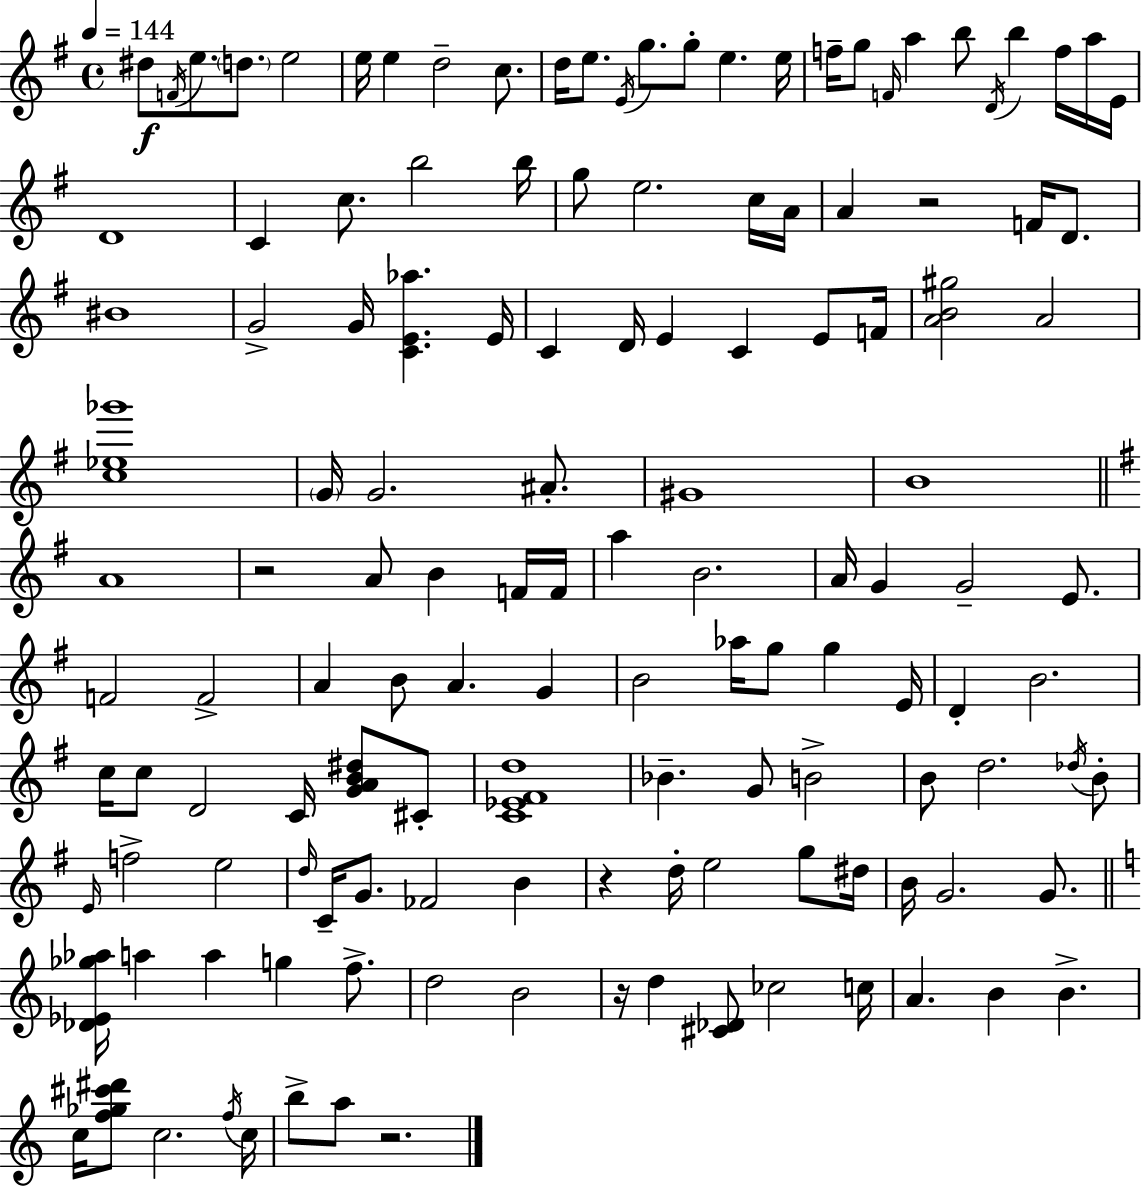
{
  \clef treble
  \time 4/4
  \defaultTimeSignature
  \key g \major
  \tempo 4 = 144
  dis''8\f \acciaccatura { f'16 } e''8. \parenthesize d''8. e''2 | e''16 e''4 d''2-- c''8. | d''16 e''8. \acciaccatura { e'16 } g''8. g''8-. e''4. e''16 | f''16-- g''8 \grace { f'16 } a''4 b''8 \acciaccatura { d'16 } b''4 f''16 a''16 e'16 | \break d'1 | c'4 c''8. b''2 b''16 | g''8 e''2. c''16 a'16 | a'4 r2 f'16 d'8. | \break bis'1 | g'2-> g'16 <c' e' aes''>4. e'16 | c'4 d'16 e'4 c'4 e'8 f'16 | <a' b' gis''>2 a'2 | \break <c'' ees'' ges'''>1 | \parenthesize g'16 g'2. ais'8.-. | gis'1 | b'1 | \break \bar "||" \break \key g \major a'1 | r2 a'8 b'4 f'16 f'16 | a''4 b'2. | a'16 g'4 g'2-- e'8. | \break f'2 f'2-> | a'4 b'8 a'4. g'4 | b'2 aes''16 g''8 g''4 e'16 | d'4-. b'2. | \break c''16 c''8 d'2 c'16 <g' a' b' dis''>8 cis'8-. | <c' ees' fis' d''>1 | bes'4.-- g'8 b'2-> | b'8 d''2. \acciaccatura { des''16 } b'8-. | \break \grace { e'16 } f''2-> e''2 | \grace { d''16 } c'16-- g'8. fes'2 b'4 | r4 d''16-. e''2 g''8 dis''16 | b'16 g'2. g'8. | \break \bar "||" \break \key a \minor <des' ees' ges'' aes''>16 a''4 a''4 g''4 f''8.-> | d''2 b'2 | r16 d''4 <cis' des'>8 ces''2 c''16 | a'4. b'4 b'4.-> | \break c''16 <f'' ges'' cis''' dis'''>8 c''2. \acciaccatura { f''16 } c''16 | b''8-> a''8 r2. | \bar "|."
}